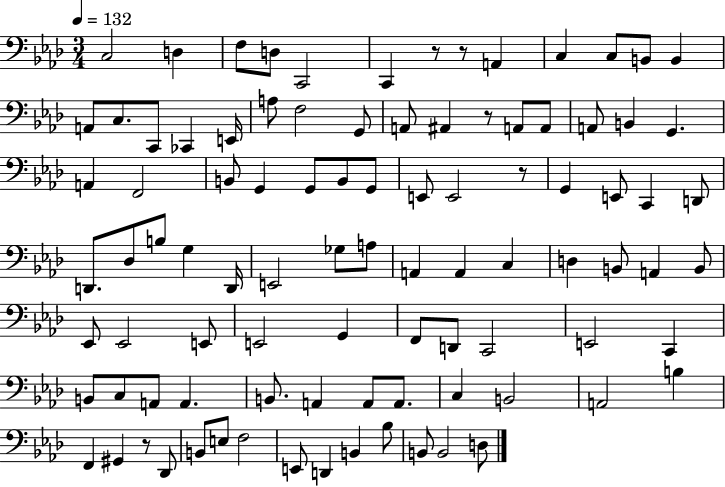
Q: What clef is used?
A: bass